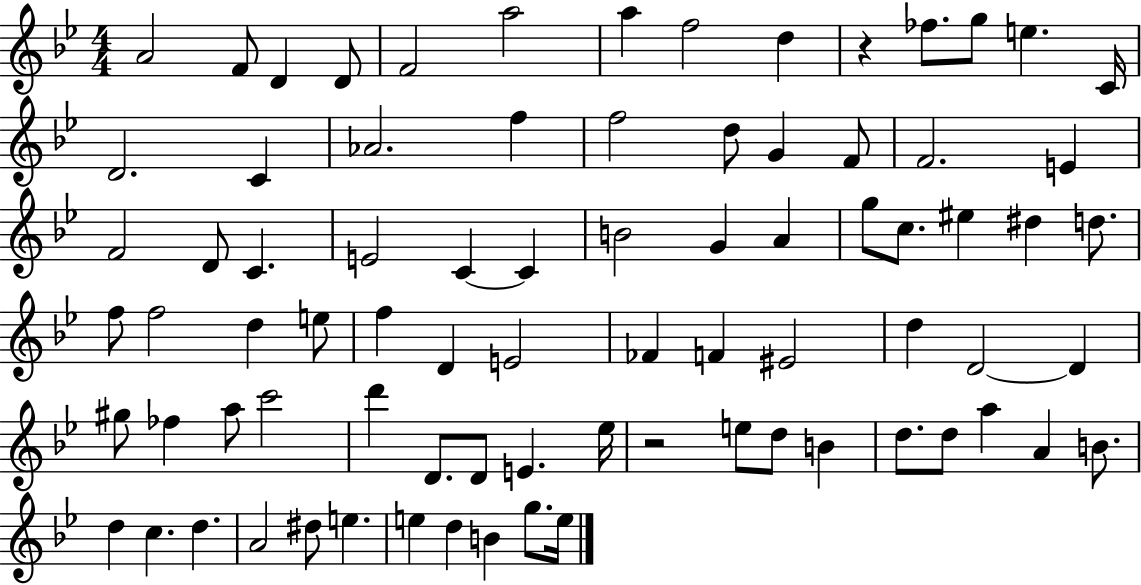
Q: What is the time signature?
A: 4/4